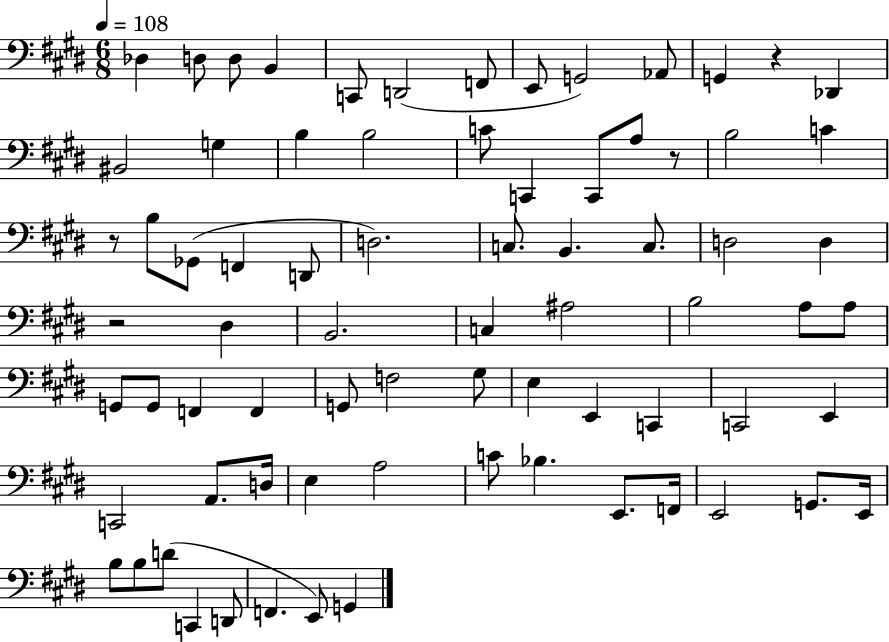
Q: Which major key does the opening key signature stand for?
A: E major